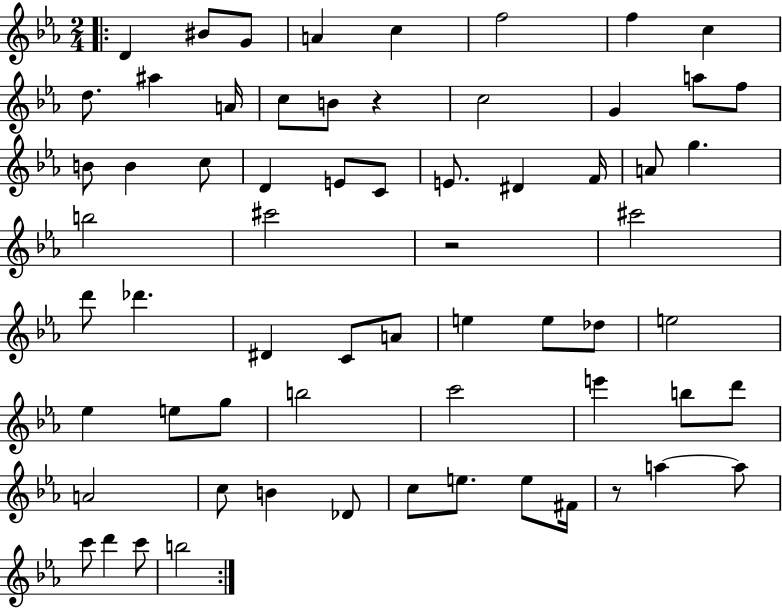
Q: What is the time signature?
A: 2/4